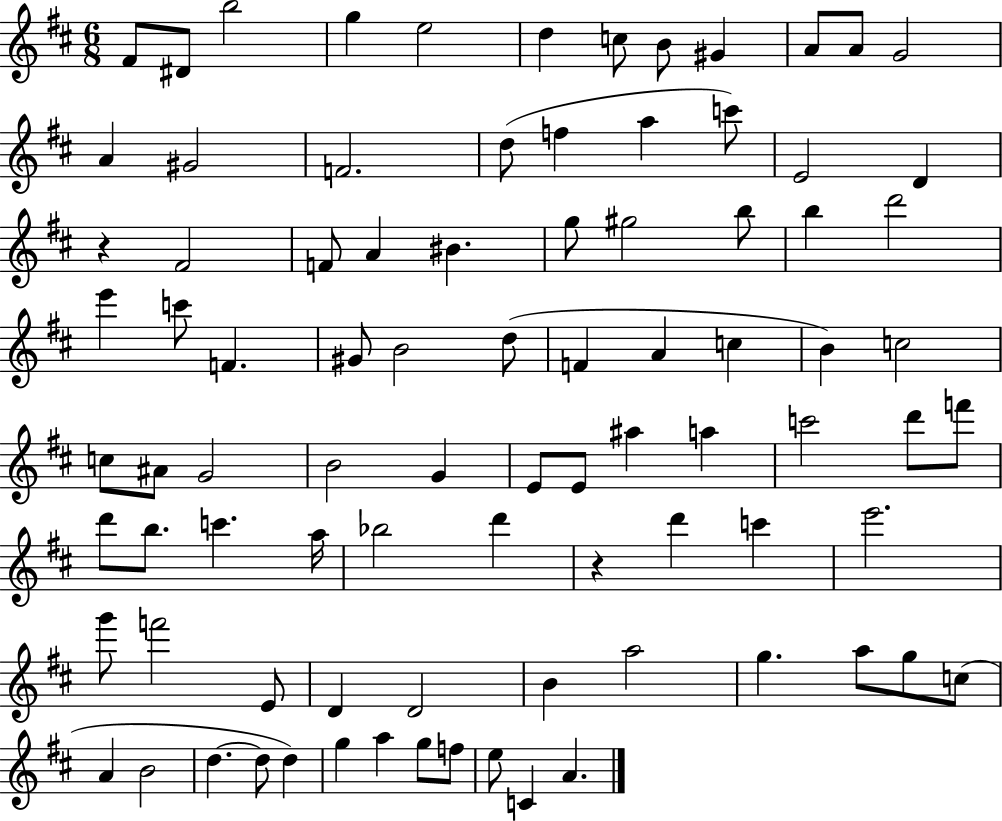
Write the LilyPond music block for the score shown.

{
  \clef treble
  \numericTimeSignature
  \time 6/8
  \key d \major
  fis'8 dis'8 b''2 | g''4 e''2 | d''4 c''8 b'8 gis'4 | a'8 a'8 g'2 | \break a'4 gis'2 | f'2. | d''8( f''4 a''4 c'''8) | e'2 d'4 | \break r4 fis'2 | f'8 a'4 bis'4. | g''8 gis''2 b''8 | b''4 d'''2 | \break e'''4 c'''8 f'4. | gis'8 b'2 d''8( | f'4 a'4 c''4 | b'4) c''2 | \break c''8 ais'8 g'2 | b'2 g'4 | e'8 e'8 ais''4 a''4 | c'''2 d'''8 f'''8 | \break d'''8 b''8. c'''4. a''16 | bes''2 d'''4 | r4 d'''4 c'''4 | e'''2. | \break g'''8 f'''2 e'8 | d'4 d'2 | b'4 a''2 | g''4. a''8 g''8 c''8( | \break a'4 b'2 | d''4.~ d''8 d''4) | g''4 a''4 g''8 f''8 | e''8 c'4 a'4. | \break \bar "|."
}